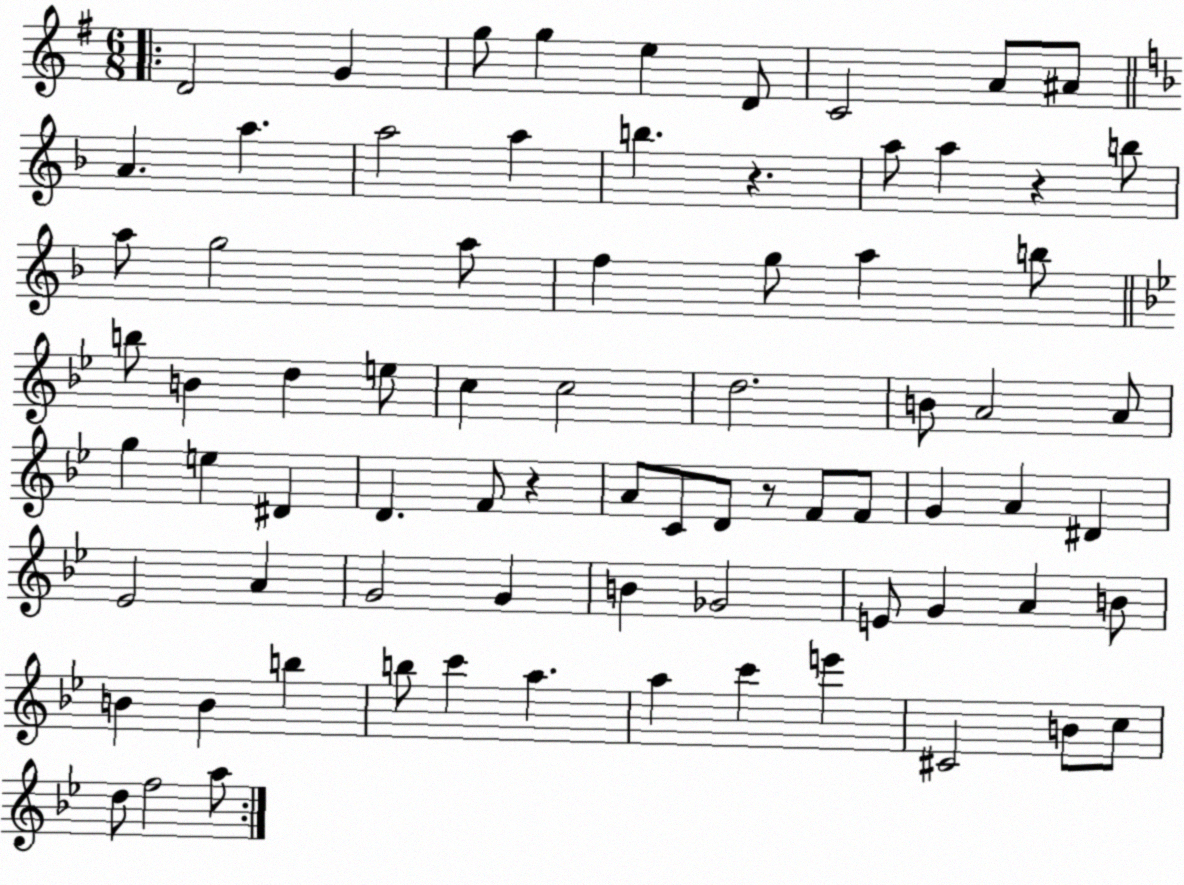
X:1
T:
M:6/8
L:1/8
K:G
|: D4 G2 | g g2 e2 D | C4 A ^A ||
K:F
A3 a3 | a4 a2 | =b3 z3 | a a2 z2 =b |
a g4 a | f2 g a2 =b ||
K:Gm
=b =B2 d2 =e | c2 c4 | d6 | =B A4 A |
g2 =e2 ^D2 | D3 F z2 | A C D z F F | G2 A2 ^D2 |
E4 A2 | G4 G2 | =B2 _G4 | =E G2 A2 =B |
=B2 =B2 =b2 | =b c'2 a3 | a2 c'2 =e'2 | ^C4 =B =c |
d f4 a :|